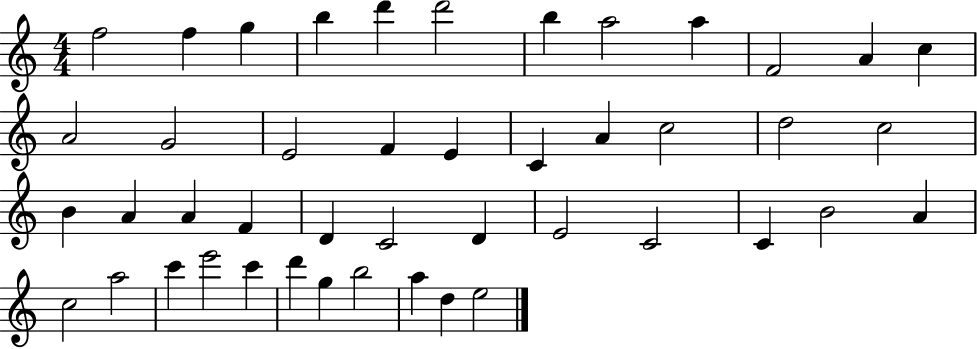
F5/h F5/q G5/q B5/q D6/q D6/h B5/q A5/h A5/q F4/h A4/q C5/q A4/h G4/h E4/h F4/q E4/q C4/q A4/q C5/h D5/h C5/h B4/q A4/q A4/q F4/q D4/q C4/h D4/q E4/h C4/h C4/q B4/h A4/q C5/h A5/h C6/q E6/h C6/q D6/q G5/q B5/h A5/q D5/q E5/h